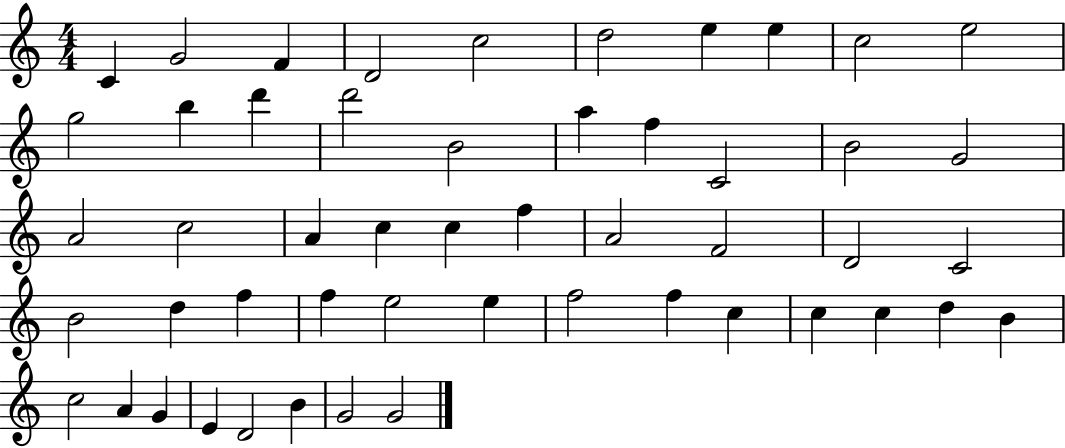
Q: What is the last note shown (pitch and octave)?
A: G4